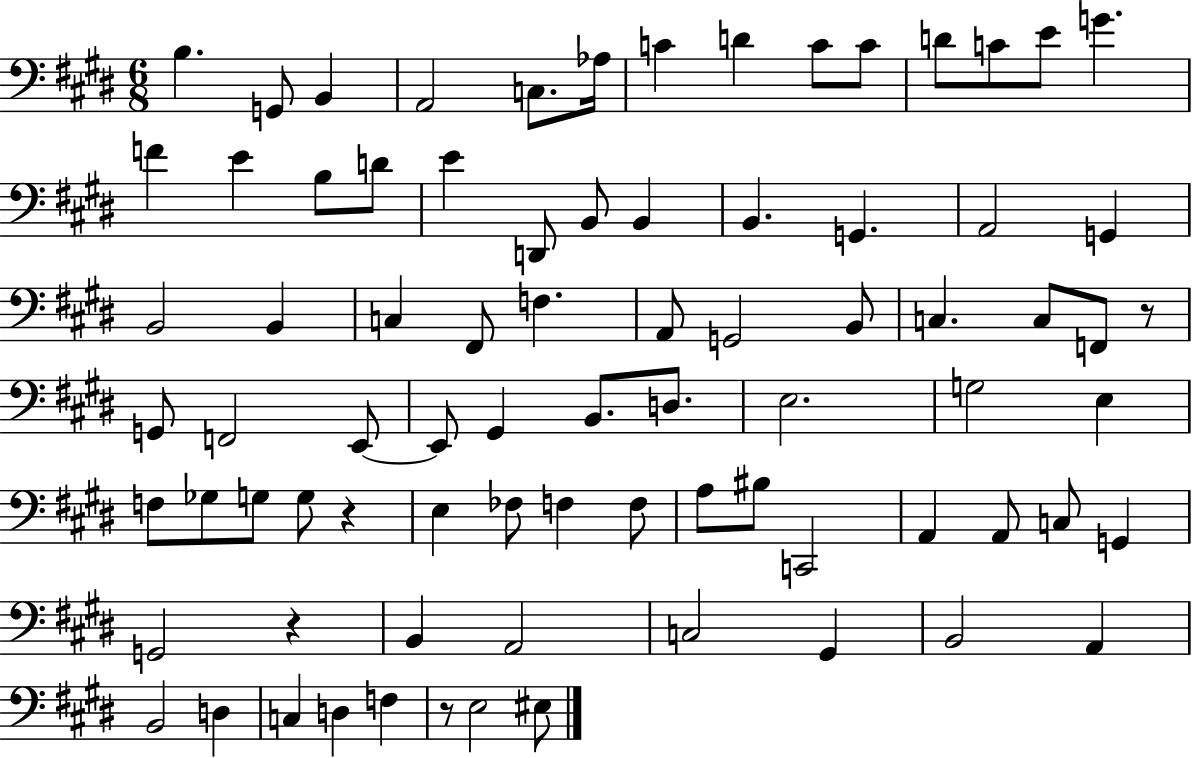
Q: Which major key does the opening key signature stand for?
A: E major